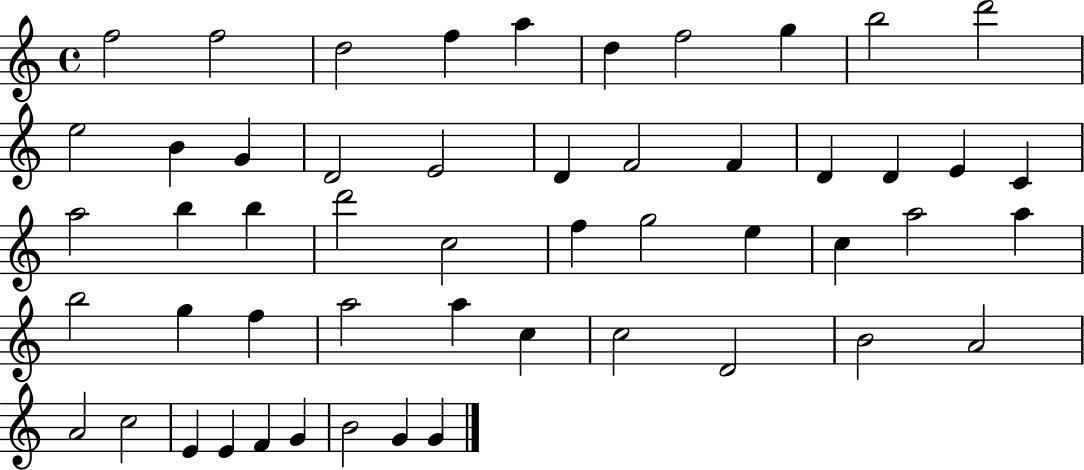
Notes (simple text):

F5/h F5/h D5/h F5/q A5/q D5/q F5/h G5/q B5/h D6/h E5/h B4/q G4/q D4/h E4/h D4/q F4/h F4/q D4/q D4/q E4/q C4/q A5/h B5/q B5/q D6/h C5/h F5/q G5/h E5/q C5/q A5/h A5/q B5/h G5/q F5/q A5/h A5/q C5/q C5/h D4/h B4/h A4/h A4/h C5/h E4/q E4/q F4/q G4/q B4/h G4/q G4/q